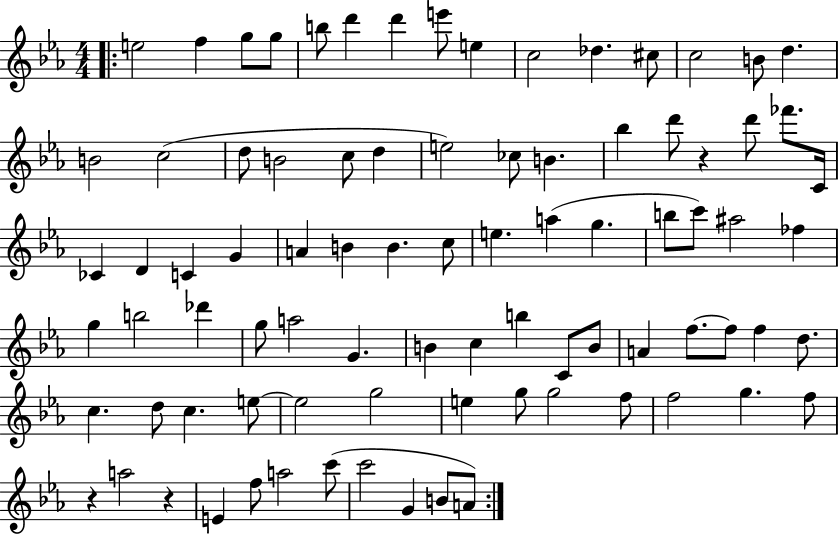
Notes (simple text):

E5/h F5/q G5/e G5/e B5/e D6/q D6/q E6/e E5/q C5/h Db5/q. C#5/e C5/h B4/e D5/q. B4/h C5/h D5/e B4/h C5/e D5/q E5/h Cb5/e B4/q. Bb5/q D6/e R/q D6/e Fb6/e. C4/s Cb4/q D4/q C4/q G4/q A4/q B4/q B4/q. C5/e E5/q. A5/q G5/q. B5/e C6/e A#5/h Fb5/q G5/q B5/h Db6/q G5/e A5/h G4/q. B4/q C5/q B5/q C4/e B4/e A4/q F5/e. F5/e F5/q D5/e. C5/q. D5/e C5/q. E5/e E5/h G5/h E5/q G5/e G5/h F5/e F5/h G5/q. F5/e R/q A5/h R/q E4/q F5/e A5/h C6/e C6/h G4/q B4/e A4/e